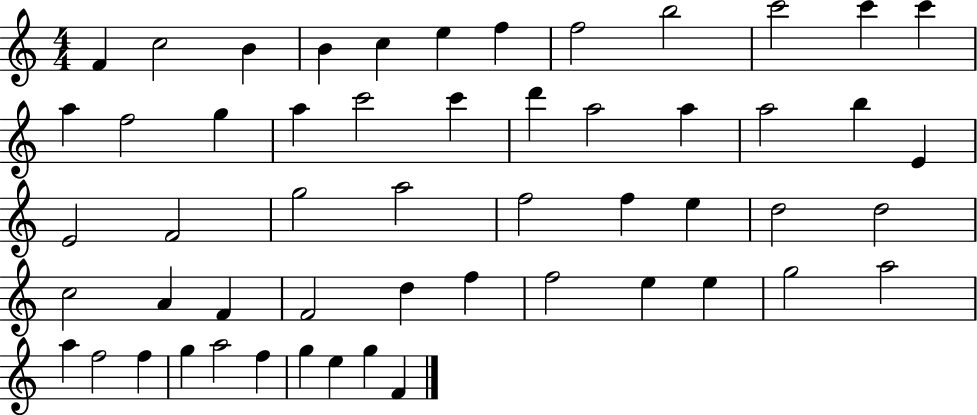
X:1
T:
M:4/4
L:1/8
K:C
F2 c4 B2 | B2 c2 e2 f2 | f4 b4 | c'4 c'2 c'2 |
a2 f4 g2 | a2 c'4 c'2 | d'2 a4 a2 | a4 b2 E2 |
E4 F4 | g4 a4 | f4 f2 e2 | d4 d4 |
c4 A2 F2 | F4 d2 f2 | f4 e2 e2 | g4 a4 |
a2 f4 f2 | g2 a4 f2 | g2 e2 g2 F2 |]